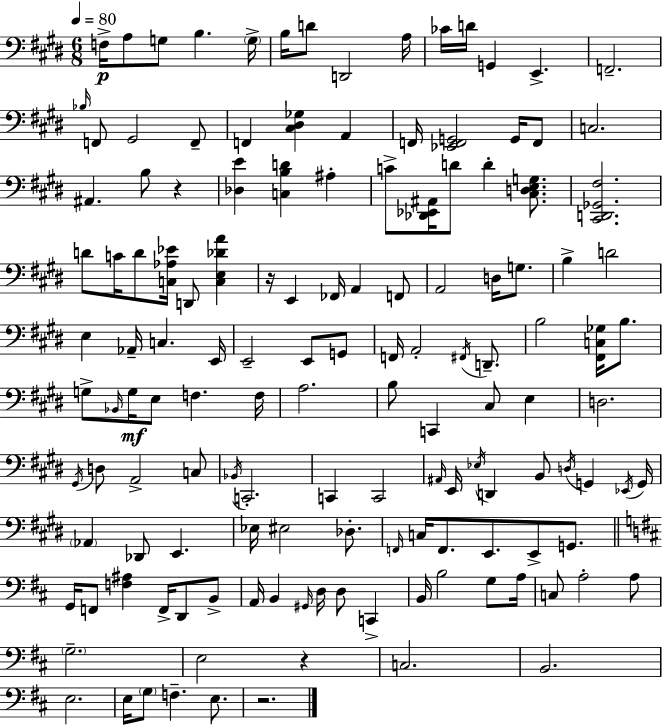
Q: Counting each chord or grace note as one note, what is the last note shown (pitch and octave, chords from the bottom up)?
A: E3